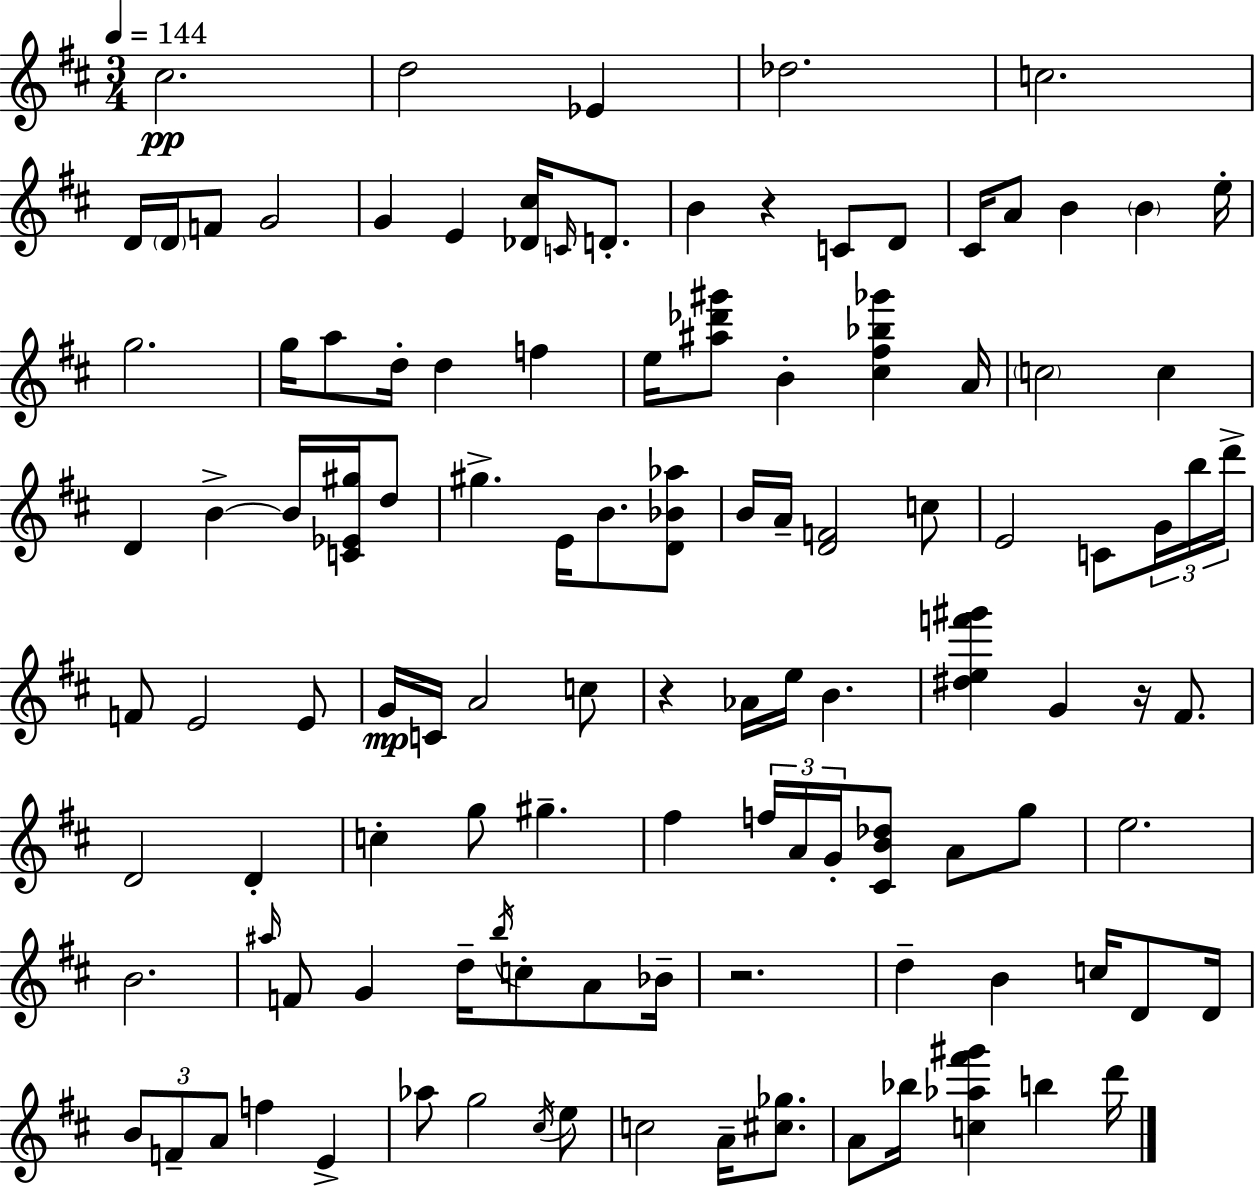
{
  \clef treble
  \numericTimeSignature
  \time 3/4
  \key d \major
  \tempo 4 = 144
  cis''2.\pp | d''2 ees'4 | des''2. | c''2. | \break d'16 \parenthesize d'16 f'8 g'2 | g'4 e'4 <des' cis''>16 \grace { c'16 } d'8.-. | b'4 r4 c'8 d'8 | cis'16 a'8 b'4 \parenthesize b'4 e''16-. | \break g''2. | g''16 a''8 d''16-. d''4 f''4 | e''16 <ais'' des''' gis'''>8 b'4-. <cis'' fis'' bes'' ges'''>4 a'16 | \parenthesize c''2 c''4 | \break d'4 b'4->~ b'16 <c' ees' gis''>16 d''8 | gis''4.-> e'16 b'8. <d' bes' aes''>8 | b'16 a'16-- <d' f'>2 c''8 | e'2 c'8 \tuplet 3/2 { g'16 b''16 d'''16-> } | \break f'8 e'2 e'8 | g'16\mp c'16 a'2 c''8 | r4 aes'16 e''16 b'4. | <dis'' e'' f''' gis'''>4 g'4 r16 fis'8. | \break d'2 d'4-. | c''4-. g''8 gis''4.-- | fis''4 \tuplet 3/2 { f''16 a'16 g'16-. } <cis' b' des''>8 a'8 g''8 | e''2. | \break b'2. | \grace { ais''16 } f'8 g'4 d''16-- \acciaccatura { b''16 } c''8-. a'8 bes'16-- | r2. | d''4-- b'4 c''16 d'8 d'16 | \break \tuplet 3/2 { b'8 f'8-- a'8 } f''4 e'4-> | aes''8 g''2 \acciaccatura { cis''16 } e''8 | c''2 a'16-- <cis'' ges''>8. | a'8 bes''16 <c'' aes'' fis''' gis'''>4 b''4 d'''16 | \break \bar "|."
}